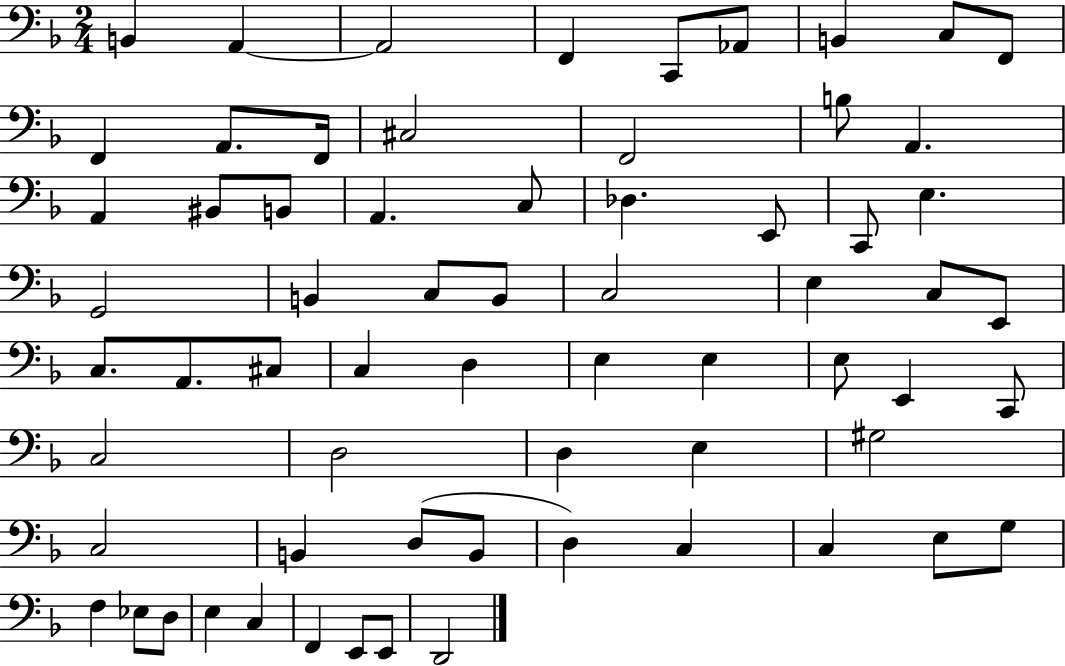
B2/q A2/q A2/h F2/q C2/e Ab2/e B2/q C3/e F2/e F2/q A2/e. F2/s C#3/h F2/h B3/e A2/q. A2/q B#2/e B2/e A2/q. C3/e Db3/q. E2/e C2/e E3/q. G2/h B2/q C3/e B2/e C3/h E3/q C3/e E2/e C3/e. A2/e. C#3/e C3/q D3/q E3/q E3/q E3/e E2/q C2/e C3/h D3/h D3/q E3/q G#3/h C3/h B2/q D3/e B2/e D3/q C3/q C3/q E3/e G3/e F3/q Eb3/e D3/e E3/q C3/q F2/q E2/e E2/e D2/h